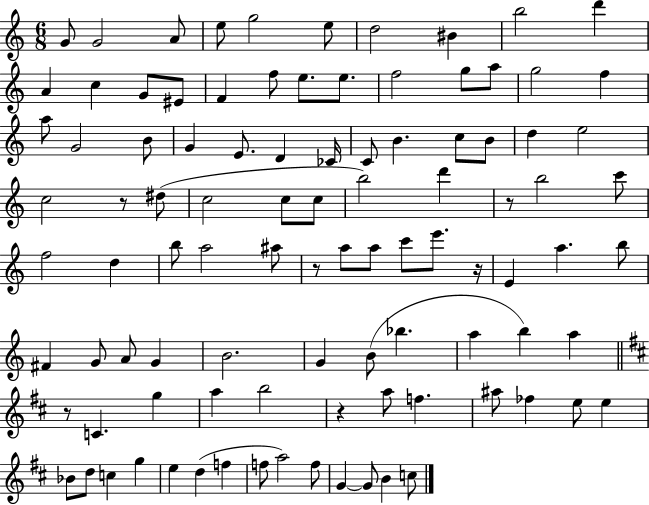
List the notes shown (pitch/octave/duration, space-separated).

G4/e G4/h A4/e E5/e G5/h E5/e D5/h B#4/q B5/h D6/q A4/q C5/q G4/e E#4/e F4/q F5/e E5/e. E5/e. F5/h G5/e A5/e G5/h F5/q A5/e G4/h B4/e G4/q E4/e. D4/q Cb4/s C4/e B4/q. C5/e B4/e D5/q E5/h C5/h R/e D#5/e C5/h C5/e C5/e B5/h D6/q R/e B5/h C6/e F5/h D5/q B5/e A5/h A#5/e R/e A5/e A5/e C6/e E6/e. R/s E4/q A5/q. B5/e F#4/q G4/e A4/e G4/q B4/h. G4/q B4/e Bb5/q. A5/q B5/q A5/q R/e C4/q. G5/q A5/q B5/h R/q A5/e F5/q. A#5/e Fb5/q E5/e E5/q Bb4/e D5/e C5/q G5/q E5/q D5/q F5/q F5/e A5/h F5/e G4/q G4/e B4/q C5/e